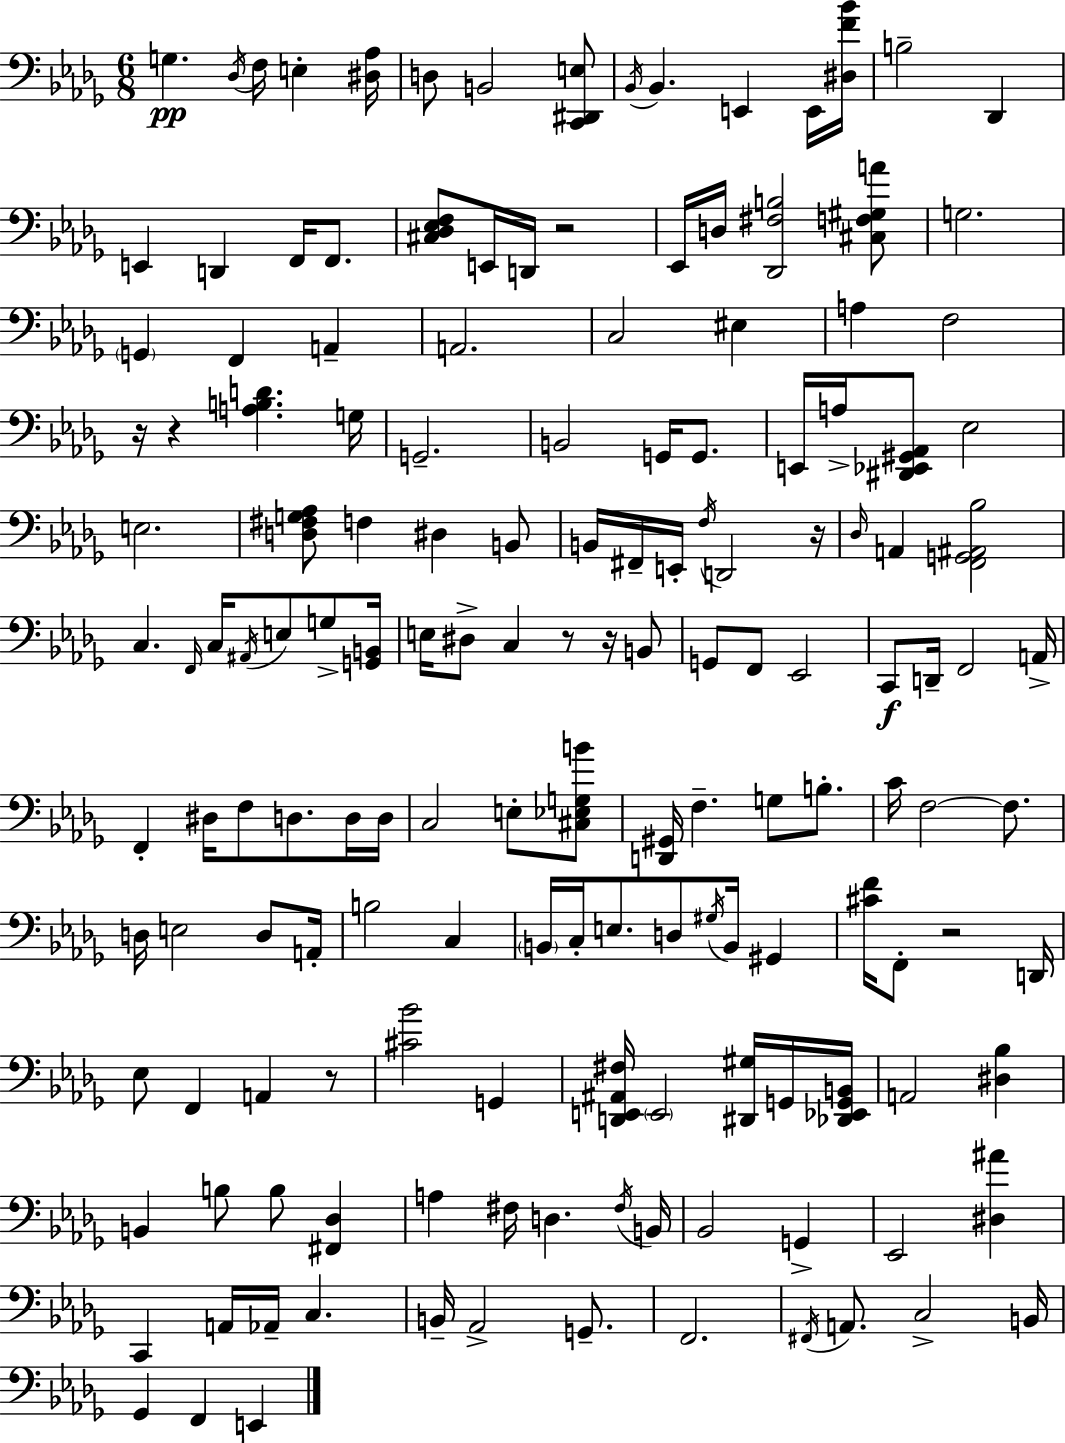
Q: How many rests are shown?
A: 8